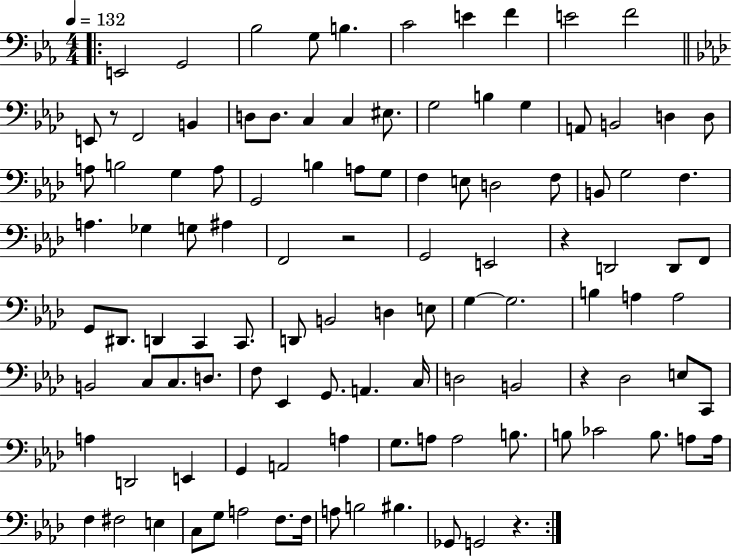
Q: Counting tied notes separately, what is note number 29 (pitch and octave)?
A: A3